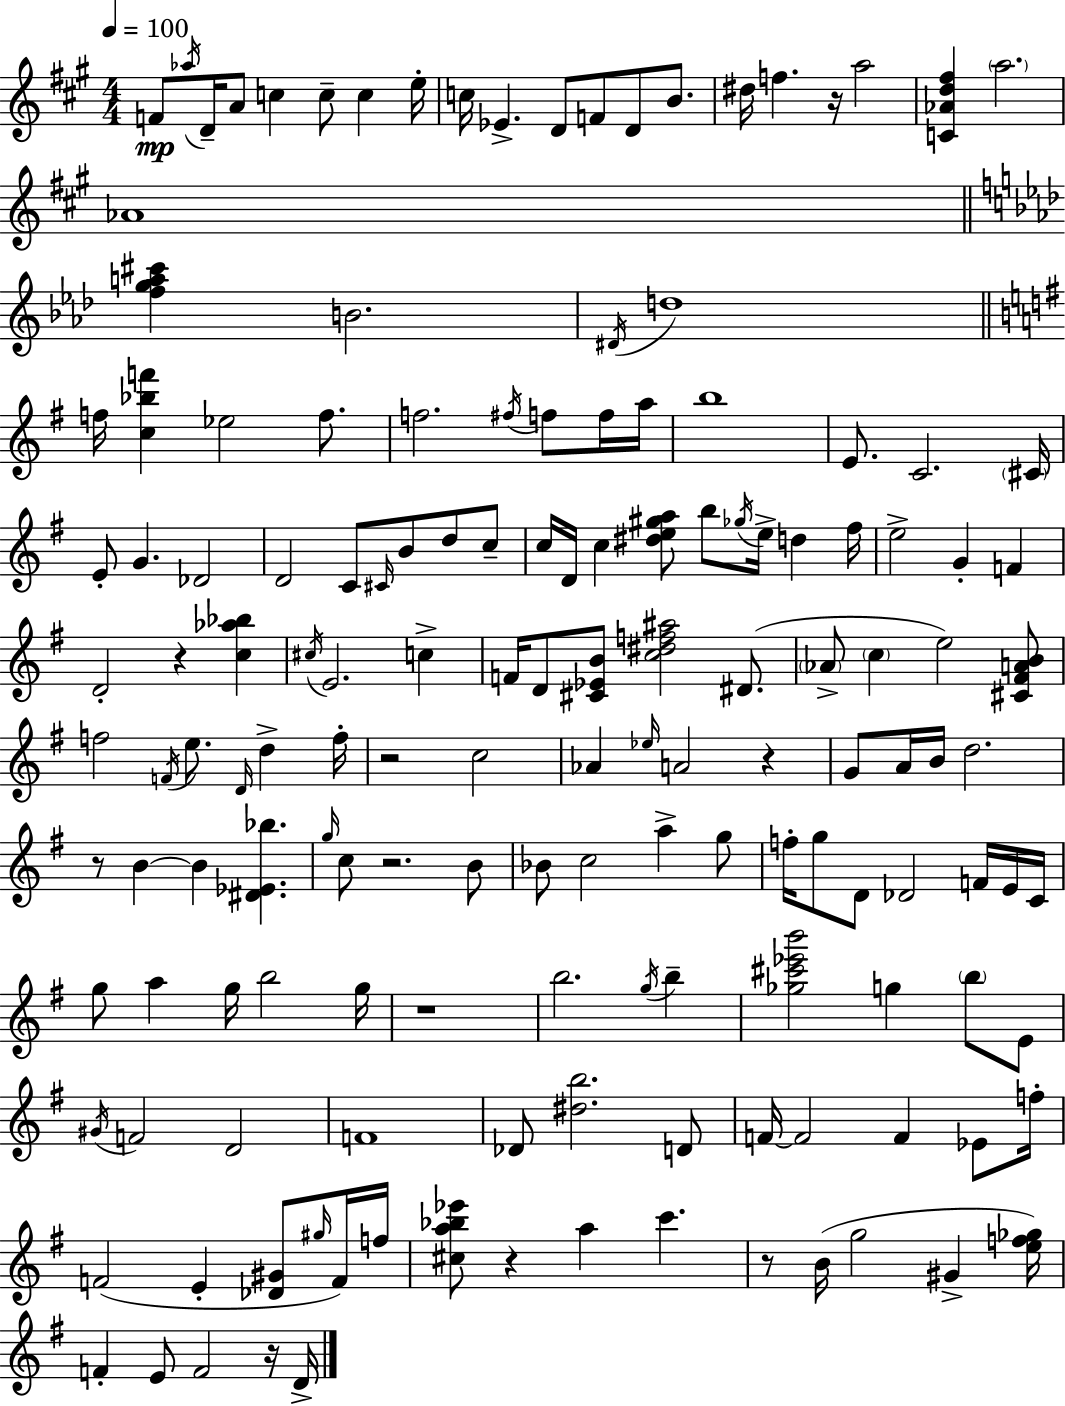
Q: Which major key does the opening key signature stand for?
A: A major